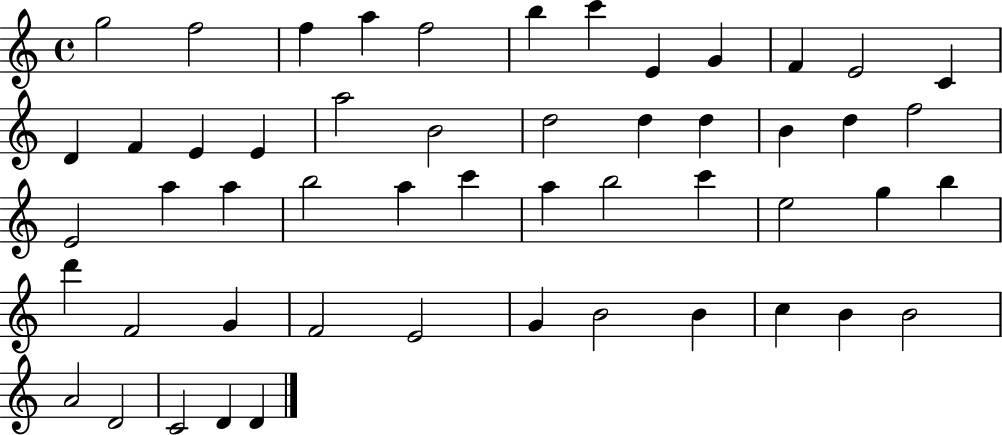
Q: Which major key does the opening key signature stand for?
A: C major